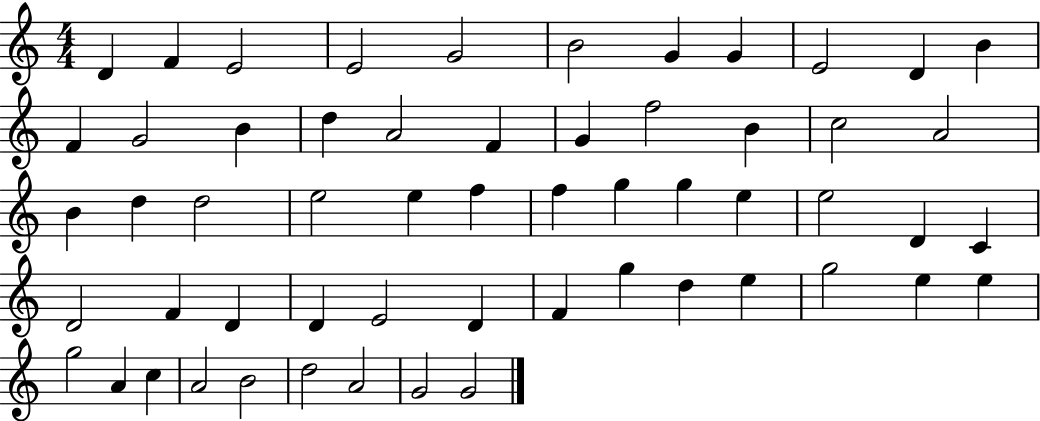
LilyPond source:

{
  \clef treble
  \numericTimeSignature
  \time 4/4
  \key c \major
  d'4 f'4 e'2 | e'2 g'2 | b'2 g'4 g'4 | e'2 d'4 b'4 | \break f'4 g'2 b'4 | d''4 a'2 f'4 | g'4 f''2 b'4 | c''2 a'2 | \break b'4 d''4 d''2 | e''2 e''4 f''4 | f''4 g''4 g''4 e''4 | e''2 d'4 c'4 | \break d'2 f'4 d'4 | d'4 e'2 d'4 | f'4 g''4 d''4 e''4 | g''2 e''4 e''4 | \break g''2 a'4 c''4 | a'2 b'2 | d''2 a'2 | g'2 g'2 | \break \bar "|."
}